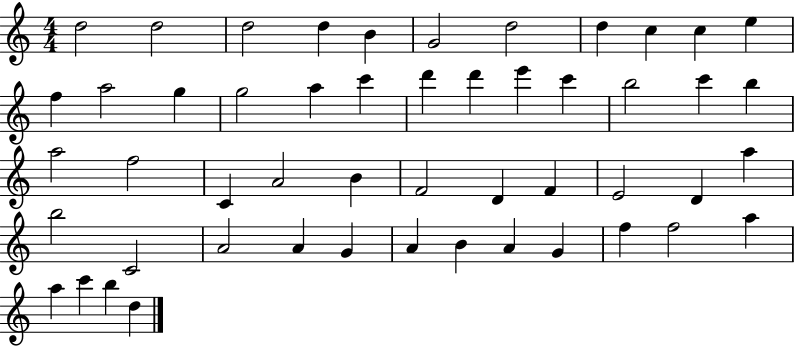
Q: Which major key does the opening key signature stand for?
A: C major